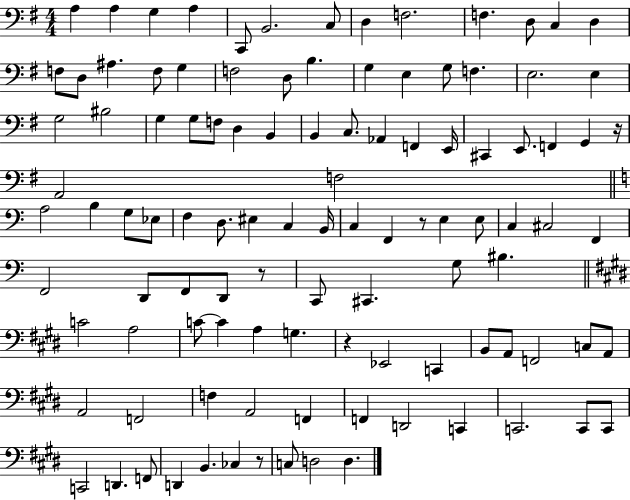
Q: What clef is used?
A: bass